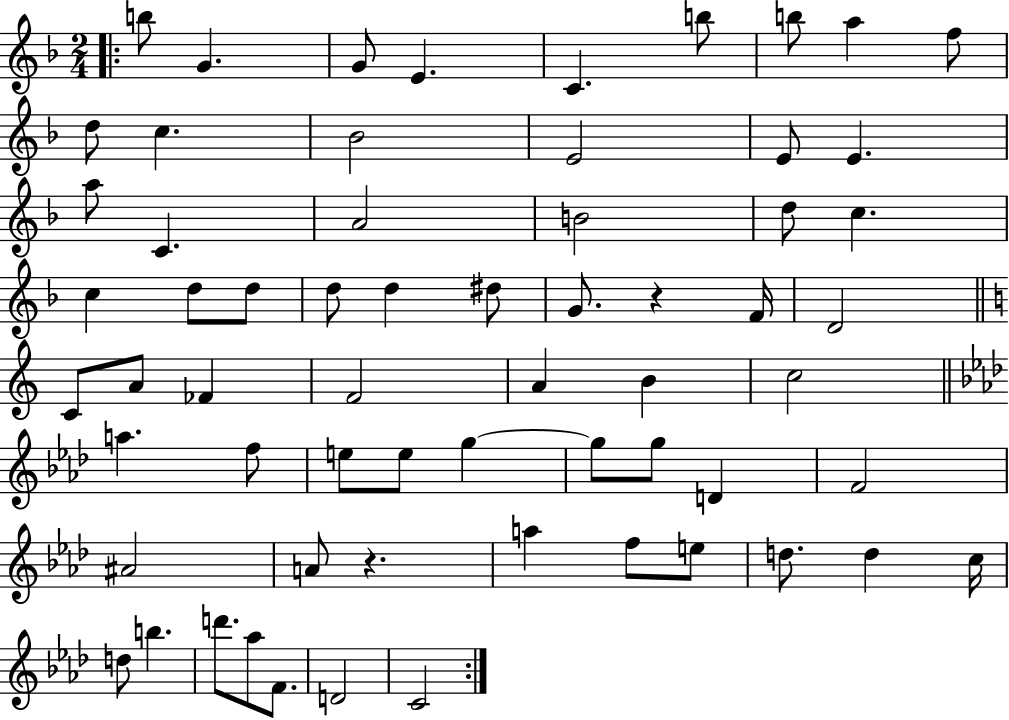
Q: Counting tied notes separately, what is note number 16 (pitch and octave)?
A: A5